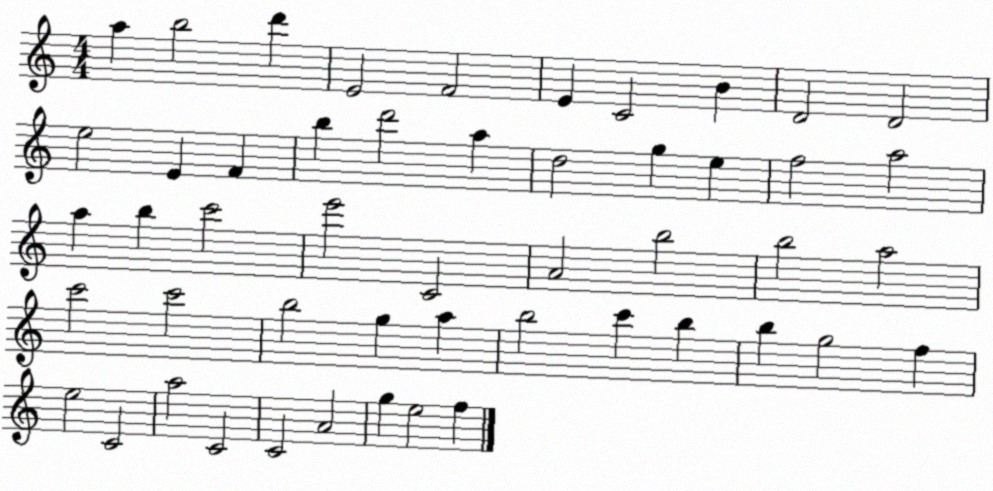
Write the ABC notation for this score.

X:1
T:
M:4/4
L:1/8
K:C
a2 b4 d'2 | E4 F4 | E2 C4 B2 | D4 D4 |
e4 E2 F2 | b2 d'4 a2 | d4 g2 e2 | f4 a4 |
a2 b2 c'4 | e'4 C4 | A4 b4 | b4 a4 |
c'4 c'4 | b4 g2 a2 | b4 c'2 b2 | b2 g4 f2 |
e4 C4 | a4 C4 | C4 A4 | g2 e4 f2 |]